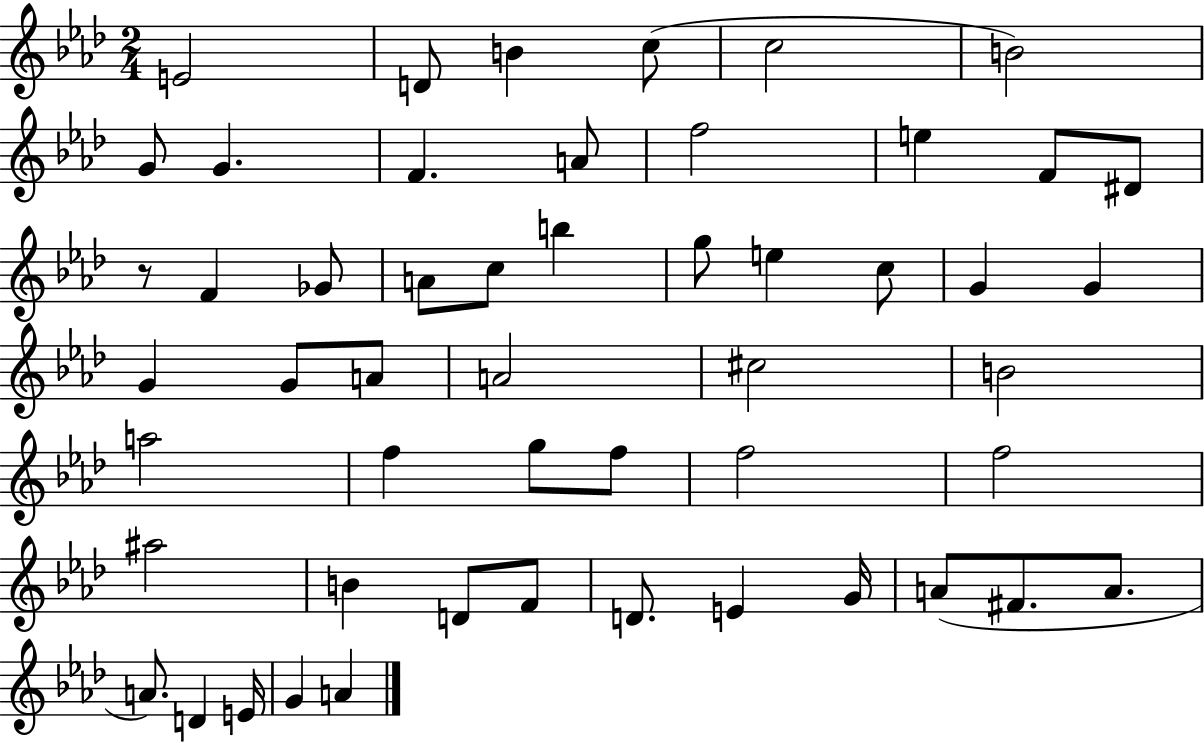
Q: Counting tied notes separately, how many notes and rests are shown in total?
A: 52